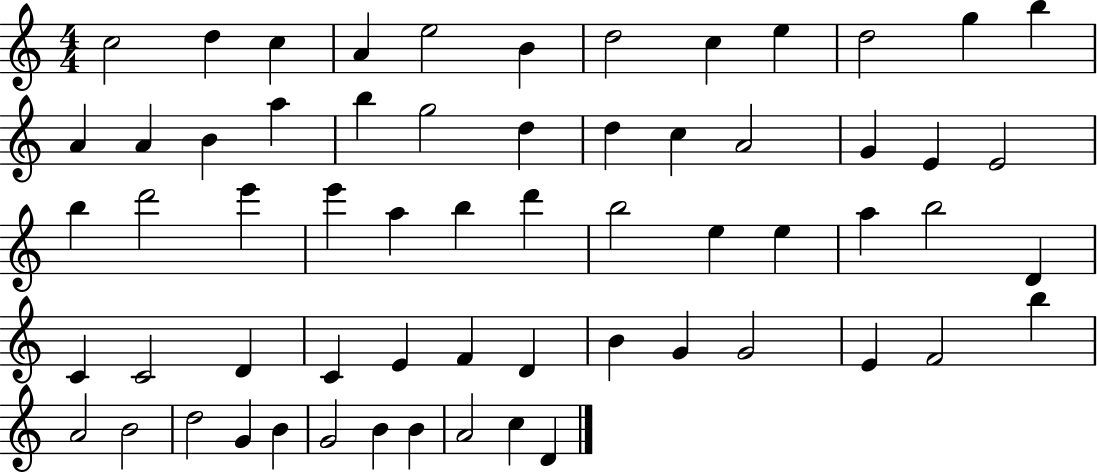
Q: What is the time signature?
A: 4/4